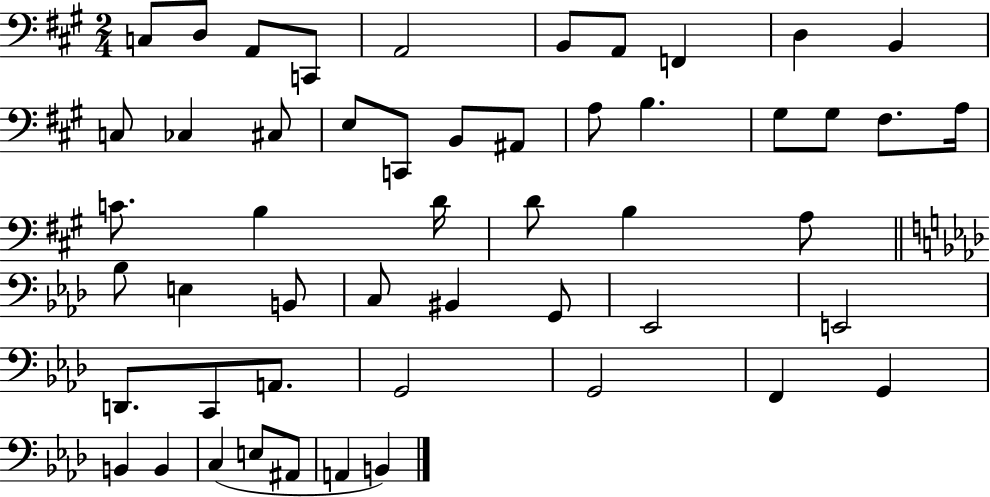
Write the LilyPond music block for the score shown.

{
  \clef bass
  \numericTimeSignature
  \time 2/4
  \key a \major
  c8 d8 a,8 c,8 | a,2 | b,8 a,8 f,4 | d4 b,4 | \break c8 ces4 cis8 | e8 c,8 b,8 ais,8 | a8 b4. | gis8 gis8 fis8. a16 | \break c'8. b4 d'16 | d'8 b4 a8 | \bar "||" \break \key aes \major bes8 e4 b,8 | c8 bis,4 g,8 | ees,2 | e,2 | \break d,8. c,8 a,8. | g,2 | g,2 | f,4 g,4 | \break b,4 b,4 | c4( e8 ais,8 | a,4 b,4) | \bar "|."
}